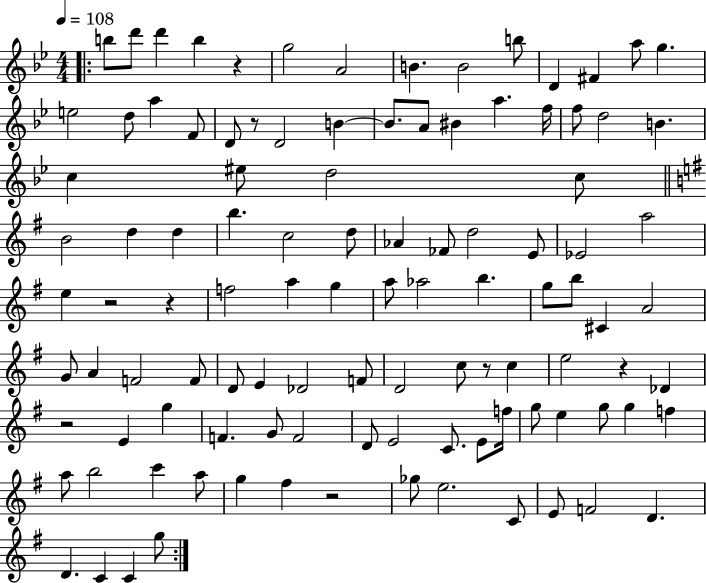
B5/e D6/e D6/q B5/q R/q G5/h A4/h B4/q. B4/h B5/e D4/q F#4/q A5/e G5/q. E5/h D5/e A5/q F4/e D4/e R/e D4/h B4/q B4/e. A4/e B#4/q A5/q. F5/s F5/e D5/h B4/q. C5/q E#5/e D5/h C5/e B4/h D5/q D5/q B5/q. C5/h D5/e Ab4/q Fb4/e D5/h E4/e Eb4/h A5/h E5/q R/h R/q F5/h A5/q G5/q A5/e Ab5/h B5/q. G5/e B5/e C#4/q A4/h G4/e A4/q F4/h F4/e D4/e E4/q Db4/h F4/e D4/h C5/e R/e C5/q E5/h R/q Db4/q R/h E4/q G5/q F4/q. G4/e F4/h D4/e E4/h C4/e. E4/e F5/s G5/e E5/q G5/e G5/q F5/q A5/e B5/h C6/q A5/e G5/q F#5/q R/h Gb5/e E5/h. C4/e E4/e F4/h D4/q. D4/q. C4/q C4/q G5/e